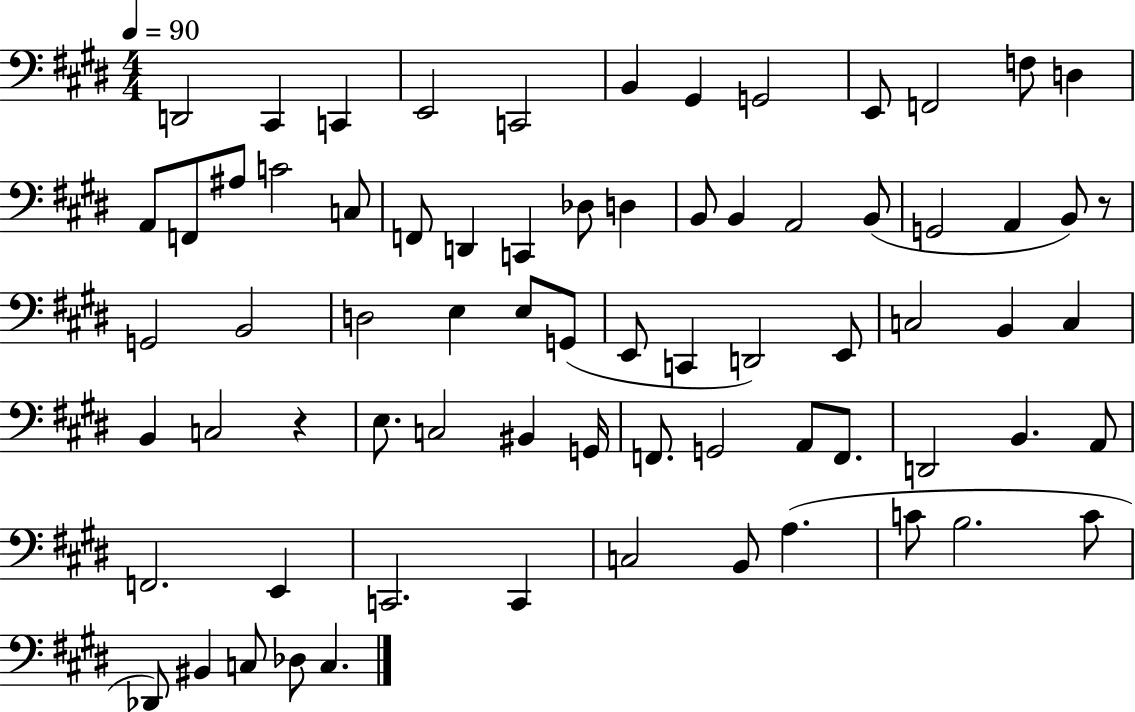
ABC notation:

X:1
T:
M:4/4
L:1/8
Q:1/4=90
K:E clef=bass
=D,,4 C,,2 =C,,2 | E,,4 =C,,4 | B,,2 G,,2 =G,,4 | E,, =F,,4 =F, =D,2 |
A,, =F,, ^A, =C4 =C, | =F,, =D,,2 =C,,2 _D, =D,2 | B,, B,,2 A,,4 (B,, | =G,,4 A,,2 B,,) z |
=G,,4 B,,4 | =D,4 E,2 E, (=G,, | E,, =C,,2 =D,,4) E,, | =C,4 B,,2 =C,2 |
B,,2 =C,4 z2 | E,3/2 =C,4 ^B,,2 =G,,/2 | =F,,3/2 =G,,4 A,, =F,,3/2 | =D,,4 B,,3 A,, |
=F,,6 E,,2 | =C,,6 =C,,2 | =C,4 B,, (A,3 | =C B,6 =C |
_D,,) ^B,,2 =C, _D, =C,3 |]